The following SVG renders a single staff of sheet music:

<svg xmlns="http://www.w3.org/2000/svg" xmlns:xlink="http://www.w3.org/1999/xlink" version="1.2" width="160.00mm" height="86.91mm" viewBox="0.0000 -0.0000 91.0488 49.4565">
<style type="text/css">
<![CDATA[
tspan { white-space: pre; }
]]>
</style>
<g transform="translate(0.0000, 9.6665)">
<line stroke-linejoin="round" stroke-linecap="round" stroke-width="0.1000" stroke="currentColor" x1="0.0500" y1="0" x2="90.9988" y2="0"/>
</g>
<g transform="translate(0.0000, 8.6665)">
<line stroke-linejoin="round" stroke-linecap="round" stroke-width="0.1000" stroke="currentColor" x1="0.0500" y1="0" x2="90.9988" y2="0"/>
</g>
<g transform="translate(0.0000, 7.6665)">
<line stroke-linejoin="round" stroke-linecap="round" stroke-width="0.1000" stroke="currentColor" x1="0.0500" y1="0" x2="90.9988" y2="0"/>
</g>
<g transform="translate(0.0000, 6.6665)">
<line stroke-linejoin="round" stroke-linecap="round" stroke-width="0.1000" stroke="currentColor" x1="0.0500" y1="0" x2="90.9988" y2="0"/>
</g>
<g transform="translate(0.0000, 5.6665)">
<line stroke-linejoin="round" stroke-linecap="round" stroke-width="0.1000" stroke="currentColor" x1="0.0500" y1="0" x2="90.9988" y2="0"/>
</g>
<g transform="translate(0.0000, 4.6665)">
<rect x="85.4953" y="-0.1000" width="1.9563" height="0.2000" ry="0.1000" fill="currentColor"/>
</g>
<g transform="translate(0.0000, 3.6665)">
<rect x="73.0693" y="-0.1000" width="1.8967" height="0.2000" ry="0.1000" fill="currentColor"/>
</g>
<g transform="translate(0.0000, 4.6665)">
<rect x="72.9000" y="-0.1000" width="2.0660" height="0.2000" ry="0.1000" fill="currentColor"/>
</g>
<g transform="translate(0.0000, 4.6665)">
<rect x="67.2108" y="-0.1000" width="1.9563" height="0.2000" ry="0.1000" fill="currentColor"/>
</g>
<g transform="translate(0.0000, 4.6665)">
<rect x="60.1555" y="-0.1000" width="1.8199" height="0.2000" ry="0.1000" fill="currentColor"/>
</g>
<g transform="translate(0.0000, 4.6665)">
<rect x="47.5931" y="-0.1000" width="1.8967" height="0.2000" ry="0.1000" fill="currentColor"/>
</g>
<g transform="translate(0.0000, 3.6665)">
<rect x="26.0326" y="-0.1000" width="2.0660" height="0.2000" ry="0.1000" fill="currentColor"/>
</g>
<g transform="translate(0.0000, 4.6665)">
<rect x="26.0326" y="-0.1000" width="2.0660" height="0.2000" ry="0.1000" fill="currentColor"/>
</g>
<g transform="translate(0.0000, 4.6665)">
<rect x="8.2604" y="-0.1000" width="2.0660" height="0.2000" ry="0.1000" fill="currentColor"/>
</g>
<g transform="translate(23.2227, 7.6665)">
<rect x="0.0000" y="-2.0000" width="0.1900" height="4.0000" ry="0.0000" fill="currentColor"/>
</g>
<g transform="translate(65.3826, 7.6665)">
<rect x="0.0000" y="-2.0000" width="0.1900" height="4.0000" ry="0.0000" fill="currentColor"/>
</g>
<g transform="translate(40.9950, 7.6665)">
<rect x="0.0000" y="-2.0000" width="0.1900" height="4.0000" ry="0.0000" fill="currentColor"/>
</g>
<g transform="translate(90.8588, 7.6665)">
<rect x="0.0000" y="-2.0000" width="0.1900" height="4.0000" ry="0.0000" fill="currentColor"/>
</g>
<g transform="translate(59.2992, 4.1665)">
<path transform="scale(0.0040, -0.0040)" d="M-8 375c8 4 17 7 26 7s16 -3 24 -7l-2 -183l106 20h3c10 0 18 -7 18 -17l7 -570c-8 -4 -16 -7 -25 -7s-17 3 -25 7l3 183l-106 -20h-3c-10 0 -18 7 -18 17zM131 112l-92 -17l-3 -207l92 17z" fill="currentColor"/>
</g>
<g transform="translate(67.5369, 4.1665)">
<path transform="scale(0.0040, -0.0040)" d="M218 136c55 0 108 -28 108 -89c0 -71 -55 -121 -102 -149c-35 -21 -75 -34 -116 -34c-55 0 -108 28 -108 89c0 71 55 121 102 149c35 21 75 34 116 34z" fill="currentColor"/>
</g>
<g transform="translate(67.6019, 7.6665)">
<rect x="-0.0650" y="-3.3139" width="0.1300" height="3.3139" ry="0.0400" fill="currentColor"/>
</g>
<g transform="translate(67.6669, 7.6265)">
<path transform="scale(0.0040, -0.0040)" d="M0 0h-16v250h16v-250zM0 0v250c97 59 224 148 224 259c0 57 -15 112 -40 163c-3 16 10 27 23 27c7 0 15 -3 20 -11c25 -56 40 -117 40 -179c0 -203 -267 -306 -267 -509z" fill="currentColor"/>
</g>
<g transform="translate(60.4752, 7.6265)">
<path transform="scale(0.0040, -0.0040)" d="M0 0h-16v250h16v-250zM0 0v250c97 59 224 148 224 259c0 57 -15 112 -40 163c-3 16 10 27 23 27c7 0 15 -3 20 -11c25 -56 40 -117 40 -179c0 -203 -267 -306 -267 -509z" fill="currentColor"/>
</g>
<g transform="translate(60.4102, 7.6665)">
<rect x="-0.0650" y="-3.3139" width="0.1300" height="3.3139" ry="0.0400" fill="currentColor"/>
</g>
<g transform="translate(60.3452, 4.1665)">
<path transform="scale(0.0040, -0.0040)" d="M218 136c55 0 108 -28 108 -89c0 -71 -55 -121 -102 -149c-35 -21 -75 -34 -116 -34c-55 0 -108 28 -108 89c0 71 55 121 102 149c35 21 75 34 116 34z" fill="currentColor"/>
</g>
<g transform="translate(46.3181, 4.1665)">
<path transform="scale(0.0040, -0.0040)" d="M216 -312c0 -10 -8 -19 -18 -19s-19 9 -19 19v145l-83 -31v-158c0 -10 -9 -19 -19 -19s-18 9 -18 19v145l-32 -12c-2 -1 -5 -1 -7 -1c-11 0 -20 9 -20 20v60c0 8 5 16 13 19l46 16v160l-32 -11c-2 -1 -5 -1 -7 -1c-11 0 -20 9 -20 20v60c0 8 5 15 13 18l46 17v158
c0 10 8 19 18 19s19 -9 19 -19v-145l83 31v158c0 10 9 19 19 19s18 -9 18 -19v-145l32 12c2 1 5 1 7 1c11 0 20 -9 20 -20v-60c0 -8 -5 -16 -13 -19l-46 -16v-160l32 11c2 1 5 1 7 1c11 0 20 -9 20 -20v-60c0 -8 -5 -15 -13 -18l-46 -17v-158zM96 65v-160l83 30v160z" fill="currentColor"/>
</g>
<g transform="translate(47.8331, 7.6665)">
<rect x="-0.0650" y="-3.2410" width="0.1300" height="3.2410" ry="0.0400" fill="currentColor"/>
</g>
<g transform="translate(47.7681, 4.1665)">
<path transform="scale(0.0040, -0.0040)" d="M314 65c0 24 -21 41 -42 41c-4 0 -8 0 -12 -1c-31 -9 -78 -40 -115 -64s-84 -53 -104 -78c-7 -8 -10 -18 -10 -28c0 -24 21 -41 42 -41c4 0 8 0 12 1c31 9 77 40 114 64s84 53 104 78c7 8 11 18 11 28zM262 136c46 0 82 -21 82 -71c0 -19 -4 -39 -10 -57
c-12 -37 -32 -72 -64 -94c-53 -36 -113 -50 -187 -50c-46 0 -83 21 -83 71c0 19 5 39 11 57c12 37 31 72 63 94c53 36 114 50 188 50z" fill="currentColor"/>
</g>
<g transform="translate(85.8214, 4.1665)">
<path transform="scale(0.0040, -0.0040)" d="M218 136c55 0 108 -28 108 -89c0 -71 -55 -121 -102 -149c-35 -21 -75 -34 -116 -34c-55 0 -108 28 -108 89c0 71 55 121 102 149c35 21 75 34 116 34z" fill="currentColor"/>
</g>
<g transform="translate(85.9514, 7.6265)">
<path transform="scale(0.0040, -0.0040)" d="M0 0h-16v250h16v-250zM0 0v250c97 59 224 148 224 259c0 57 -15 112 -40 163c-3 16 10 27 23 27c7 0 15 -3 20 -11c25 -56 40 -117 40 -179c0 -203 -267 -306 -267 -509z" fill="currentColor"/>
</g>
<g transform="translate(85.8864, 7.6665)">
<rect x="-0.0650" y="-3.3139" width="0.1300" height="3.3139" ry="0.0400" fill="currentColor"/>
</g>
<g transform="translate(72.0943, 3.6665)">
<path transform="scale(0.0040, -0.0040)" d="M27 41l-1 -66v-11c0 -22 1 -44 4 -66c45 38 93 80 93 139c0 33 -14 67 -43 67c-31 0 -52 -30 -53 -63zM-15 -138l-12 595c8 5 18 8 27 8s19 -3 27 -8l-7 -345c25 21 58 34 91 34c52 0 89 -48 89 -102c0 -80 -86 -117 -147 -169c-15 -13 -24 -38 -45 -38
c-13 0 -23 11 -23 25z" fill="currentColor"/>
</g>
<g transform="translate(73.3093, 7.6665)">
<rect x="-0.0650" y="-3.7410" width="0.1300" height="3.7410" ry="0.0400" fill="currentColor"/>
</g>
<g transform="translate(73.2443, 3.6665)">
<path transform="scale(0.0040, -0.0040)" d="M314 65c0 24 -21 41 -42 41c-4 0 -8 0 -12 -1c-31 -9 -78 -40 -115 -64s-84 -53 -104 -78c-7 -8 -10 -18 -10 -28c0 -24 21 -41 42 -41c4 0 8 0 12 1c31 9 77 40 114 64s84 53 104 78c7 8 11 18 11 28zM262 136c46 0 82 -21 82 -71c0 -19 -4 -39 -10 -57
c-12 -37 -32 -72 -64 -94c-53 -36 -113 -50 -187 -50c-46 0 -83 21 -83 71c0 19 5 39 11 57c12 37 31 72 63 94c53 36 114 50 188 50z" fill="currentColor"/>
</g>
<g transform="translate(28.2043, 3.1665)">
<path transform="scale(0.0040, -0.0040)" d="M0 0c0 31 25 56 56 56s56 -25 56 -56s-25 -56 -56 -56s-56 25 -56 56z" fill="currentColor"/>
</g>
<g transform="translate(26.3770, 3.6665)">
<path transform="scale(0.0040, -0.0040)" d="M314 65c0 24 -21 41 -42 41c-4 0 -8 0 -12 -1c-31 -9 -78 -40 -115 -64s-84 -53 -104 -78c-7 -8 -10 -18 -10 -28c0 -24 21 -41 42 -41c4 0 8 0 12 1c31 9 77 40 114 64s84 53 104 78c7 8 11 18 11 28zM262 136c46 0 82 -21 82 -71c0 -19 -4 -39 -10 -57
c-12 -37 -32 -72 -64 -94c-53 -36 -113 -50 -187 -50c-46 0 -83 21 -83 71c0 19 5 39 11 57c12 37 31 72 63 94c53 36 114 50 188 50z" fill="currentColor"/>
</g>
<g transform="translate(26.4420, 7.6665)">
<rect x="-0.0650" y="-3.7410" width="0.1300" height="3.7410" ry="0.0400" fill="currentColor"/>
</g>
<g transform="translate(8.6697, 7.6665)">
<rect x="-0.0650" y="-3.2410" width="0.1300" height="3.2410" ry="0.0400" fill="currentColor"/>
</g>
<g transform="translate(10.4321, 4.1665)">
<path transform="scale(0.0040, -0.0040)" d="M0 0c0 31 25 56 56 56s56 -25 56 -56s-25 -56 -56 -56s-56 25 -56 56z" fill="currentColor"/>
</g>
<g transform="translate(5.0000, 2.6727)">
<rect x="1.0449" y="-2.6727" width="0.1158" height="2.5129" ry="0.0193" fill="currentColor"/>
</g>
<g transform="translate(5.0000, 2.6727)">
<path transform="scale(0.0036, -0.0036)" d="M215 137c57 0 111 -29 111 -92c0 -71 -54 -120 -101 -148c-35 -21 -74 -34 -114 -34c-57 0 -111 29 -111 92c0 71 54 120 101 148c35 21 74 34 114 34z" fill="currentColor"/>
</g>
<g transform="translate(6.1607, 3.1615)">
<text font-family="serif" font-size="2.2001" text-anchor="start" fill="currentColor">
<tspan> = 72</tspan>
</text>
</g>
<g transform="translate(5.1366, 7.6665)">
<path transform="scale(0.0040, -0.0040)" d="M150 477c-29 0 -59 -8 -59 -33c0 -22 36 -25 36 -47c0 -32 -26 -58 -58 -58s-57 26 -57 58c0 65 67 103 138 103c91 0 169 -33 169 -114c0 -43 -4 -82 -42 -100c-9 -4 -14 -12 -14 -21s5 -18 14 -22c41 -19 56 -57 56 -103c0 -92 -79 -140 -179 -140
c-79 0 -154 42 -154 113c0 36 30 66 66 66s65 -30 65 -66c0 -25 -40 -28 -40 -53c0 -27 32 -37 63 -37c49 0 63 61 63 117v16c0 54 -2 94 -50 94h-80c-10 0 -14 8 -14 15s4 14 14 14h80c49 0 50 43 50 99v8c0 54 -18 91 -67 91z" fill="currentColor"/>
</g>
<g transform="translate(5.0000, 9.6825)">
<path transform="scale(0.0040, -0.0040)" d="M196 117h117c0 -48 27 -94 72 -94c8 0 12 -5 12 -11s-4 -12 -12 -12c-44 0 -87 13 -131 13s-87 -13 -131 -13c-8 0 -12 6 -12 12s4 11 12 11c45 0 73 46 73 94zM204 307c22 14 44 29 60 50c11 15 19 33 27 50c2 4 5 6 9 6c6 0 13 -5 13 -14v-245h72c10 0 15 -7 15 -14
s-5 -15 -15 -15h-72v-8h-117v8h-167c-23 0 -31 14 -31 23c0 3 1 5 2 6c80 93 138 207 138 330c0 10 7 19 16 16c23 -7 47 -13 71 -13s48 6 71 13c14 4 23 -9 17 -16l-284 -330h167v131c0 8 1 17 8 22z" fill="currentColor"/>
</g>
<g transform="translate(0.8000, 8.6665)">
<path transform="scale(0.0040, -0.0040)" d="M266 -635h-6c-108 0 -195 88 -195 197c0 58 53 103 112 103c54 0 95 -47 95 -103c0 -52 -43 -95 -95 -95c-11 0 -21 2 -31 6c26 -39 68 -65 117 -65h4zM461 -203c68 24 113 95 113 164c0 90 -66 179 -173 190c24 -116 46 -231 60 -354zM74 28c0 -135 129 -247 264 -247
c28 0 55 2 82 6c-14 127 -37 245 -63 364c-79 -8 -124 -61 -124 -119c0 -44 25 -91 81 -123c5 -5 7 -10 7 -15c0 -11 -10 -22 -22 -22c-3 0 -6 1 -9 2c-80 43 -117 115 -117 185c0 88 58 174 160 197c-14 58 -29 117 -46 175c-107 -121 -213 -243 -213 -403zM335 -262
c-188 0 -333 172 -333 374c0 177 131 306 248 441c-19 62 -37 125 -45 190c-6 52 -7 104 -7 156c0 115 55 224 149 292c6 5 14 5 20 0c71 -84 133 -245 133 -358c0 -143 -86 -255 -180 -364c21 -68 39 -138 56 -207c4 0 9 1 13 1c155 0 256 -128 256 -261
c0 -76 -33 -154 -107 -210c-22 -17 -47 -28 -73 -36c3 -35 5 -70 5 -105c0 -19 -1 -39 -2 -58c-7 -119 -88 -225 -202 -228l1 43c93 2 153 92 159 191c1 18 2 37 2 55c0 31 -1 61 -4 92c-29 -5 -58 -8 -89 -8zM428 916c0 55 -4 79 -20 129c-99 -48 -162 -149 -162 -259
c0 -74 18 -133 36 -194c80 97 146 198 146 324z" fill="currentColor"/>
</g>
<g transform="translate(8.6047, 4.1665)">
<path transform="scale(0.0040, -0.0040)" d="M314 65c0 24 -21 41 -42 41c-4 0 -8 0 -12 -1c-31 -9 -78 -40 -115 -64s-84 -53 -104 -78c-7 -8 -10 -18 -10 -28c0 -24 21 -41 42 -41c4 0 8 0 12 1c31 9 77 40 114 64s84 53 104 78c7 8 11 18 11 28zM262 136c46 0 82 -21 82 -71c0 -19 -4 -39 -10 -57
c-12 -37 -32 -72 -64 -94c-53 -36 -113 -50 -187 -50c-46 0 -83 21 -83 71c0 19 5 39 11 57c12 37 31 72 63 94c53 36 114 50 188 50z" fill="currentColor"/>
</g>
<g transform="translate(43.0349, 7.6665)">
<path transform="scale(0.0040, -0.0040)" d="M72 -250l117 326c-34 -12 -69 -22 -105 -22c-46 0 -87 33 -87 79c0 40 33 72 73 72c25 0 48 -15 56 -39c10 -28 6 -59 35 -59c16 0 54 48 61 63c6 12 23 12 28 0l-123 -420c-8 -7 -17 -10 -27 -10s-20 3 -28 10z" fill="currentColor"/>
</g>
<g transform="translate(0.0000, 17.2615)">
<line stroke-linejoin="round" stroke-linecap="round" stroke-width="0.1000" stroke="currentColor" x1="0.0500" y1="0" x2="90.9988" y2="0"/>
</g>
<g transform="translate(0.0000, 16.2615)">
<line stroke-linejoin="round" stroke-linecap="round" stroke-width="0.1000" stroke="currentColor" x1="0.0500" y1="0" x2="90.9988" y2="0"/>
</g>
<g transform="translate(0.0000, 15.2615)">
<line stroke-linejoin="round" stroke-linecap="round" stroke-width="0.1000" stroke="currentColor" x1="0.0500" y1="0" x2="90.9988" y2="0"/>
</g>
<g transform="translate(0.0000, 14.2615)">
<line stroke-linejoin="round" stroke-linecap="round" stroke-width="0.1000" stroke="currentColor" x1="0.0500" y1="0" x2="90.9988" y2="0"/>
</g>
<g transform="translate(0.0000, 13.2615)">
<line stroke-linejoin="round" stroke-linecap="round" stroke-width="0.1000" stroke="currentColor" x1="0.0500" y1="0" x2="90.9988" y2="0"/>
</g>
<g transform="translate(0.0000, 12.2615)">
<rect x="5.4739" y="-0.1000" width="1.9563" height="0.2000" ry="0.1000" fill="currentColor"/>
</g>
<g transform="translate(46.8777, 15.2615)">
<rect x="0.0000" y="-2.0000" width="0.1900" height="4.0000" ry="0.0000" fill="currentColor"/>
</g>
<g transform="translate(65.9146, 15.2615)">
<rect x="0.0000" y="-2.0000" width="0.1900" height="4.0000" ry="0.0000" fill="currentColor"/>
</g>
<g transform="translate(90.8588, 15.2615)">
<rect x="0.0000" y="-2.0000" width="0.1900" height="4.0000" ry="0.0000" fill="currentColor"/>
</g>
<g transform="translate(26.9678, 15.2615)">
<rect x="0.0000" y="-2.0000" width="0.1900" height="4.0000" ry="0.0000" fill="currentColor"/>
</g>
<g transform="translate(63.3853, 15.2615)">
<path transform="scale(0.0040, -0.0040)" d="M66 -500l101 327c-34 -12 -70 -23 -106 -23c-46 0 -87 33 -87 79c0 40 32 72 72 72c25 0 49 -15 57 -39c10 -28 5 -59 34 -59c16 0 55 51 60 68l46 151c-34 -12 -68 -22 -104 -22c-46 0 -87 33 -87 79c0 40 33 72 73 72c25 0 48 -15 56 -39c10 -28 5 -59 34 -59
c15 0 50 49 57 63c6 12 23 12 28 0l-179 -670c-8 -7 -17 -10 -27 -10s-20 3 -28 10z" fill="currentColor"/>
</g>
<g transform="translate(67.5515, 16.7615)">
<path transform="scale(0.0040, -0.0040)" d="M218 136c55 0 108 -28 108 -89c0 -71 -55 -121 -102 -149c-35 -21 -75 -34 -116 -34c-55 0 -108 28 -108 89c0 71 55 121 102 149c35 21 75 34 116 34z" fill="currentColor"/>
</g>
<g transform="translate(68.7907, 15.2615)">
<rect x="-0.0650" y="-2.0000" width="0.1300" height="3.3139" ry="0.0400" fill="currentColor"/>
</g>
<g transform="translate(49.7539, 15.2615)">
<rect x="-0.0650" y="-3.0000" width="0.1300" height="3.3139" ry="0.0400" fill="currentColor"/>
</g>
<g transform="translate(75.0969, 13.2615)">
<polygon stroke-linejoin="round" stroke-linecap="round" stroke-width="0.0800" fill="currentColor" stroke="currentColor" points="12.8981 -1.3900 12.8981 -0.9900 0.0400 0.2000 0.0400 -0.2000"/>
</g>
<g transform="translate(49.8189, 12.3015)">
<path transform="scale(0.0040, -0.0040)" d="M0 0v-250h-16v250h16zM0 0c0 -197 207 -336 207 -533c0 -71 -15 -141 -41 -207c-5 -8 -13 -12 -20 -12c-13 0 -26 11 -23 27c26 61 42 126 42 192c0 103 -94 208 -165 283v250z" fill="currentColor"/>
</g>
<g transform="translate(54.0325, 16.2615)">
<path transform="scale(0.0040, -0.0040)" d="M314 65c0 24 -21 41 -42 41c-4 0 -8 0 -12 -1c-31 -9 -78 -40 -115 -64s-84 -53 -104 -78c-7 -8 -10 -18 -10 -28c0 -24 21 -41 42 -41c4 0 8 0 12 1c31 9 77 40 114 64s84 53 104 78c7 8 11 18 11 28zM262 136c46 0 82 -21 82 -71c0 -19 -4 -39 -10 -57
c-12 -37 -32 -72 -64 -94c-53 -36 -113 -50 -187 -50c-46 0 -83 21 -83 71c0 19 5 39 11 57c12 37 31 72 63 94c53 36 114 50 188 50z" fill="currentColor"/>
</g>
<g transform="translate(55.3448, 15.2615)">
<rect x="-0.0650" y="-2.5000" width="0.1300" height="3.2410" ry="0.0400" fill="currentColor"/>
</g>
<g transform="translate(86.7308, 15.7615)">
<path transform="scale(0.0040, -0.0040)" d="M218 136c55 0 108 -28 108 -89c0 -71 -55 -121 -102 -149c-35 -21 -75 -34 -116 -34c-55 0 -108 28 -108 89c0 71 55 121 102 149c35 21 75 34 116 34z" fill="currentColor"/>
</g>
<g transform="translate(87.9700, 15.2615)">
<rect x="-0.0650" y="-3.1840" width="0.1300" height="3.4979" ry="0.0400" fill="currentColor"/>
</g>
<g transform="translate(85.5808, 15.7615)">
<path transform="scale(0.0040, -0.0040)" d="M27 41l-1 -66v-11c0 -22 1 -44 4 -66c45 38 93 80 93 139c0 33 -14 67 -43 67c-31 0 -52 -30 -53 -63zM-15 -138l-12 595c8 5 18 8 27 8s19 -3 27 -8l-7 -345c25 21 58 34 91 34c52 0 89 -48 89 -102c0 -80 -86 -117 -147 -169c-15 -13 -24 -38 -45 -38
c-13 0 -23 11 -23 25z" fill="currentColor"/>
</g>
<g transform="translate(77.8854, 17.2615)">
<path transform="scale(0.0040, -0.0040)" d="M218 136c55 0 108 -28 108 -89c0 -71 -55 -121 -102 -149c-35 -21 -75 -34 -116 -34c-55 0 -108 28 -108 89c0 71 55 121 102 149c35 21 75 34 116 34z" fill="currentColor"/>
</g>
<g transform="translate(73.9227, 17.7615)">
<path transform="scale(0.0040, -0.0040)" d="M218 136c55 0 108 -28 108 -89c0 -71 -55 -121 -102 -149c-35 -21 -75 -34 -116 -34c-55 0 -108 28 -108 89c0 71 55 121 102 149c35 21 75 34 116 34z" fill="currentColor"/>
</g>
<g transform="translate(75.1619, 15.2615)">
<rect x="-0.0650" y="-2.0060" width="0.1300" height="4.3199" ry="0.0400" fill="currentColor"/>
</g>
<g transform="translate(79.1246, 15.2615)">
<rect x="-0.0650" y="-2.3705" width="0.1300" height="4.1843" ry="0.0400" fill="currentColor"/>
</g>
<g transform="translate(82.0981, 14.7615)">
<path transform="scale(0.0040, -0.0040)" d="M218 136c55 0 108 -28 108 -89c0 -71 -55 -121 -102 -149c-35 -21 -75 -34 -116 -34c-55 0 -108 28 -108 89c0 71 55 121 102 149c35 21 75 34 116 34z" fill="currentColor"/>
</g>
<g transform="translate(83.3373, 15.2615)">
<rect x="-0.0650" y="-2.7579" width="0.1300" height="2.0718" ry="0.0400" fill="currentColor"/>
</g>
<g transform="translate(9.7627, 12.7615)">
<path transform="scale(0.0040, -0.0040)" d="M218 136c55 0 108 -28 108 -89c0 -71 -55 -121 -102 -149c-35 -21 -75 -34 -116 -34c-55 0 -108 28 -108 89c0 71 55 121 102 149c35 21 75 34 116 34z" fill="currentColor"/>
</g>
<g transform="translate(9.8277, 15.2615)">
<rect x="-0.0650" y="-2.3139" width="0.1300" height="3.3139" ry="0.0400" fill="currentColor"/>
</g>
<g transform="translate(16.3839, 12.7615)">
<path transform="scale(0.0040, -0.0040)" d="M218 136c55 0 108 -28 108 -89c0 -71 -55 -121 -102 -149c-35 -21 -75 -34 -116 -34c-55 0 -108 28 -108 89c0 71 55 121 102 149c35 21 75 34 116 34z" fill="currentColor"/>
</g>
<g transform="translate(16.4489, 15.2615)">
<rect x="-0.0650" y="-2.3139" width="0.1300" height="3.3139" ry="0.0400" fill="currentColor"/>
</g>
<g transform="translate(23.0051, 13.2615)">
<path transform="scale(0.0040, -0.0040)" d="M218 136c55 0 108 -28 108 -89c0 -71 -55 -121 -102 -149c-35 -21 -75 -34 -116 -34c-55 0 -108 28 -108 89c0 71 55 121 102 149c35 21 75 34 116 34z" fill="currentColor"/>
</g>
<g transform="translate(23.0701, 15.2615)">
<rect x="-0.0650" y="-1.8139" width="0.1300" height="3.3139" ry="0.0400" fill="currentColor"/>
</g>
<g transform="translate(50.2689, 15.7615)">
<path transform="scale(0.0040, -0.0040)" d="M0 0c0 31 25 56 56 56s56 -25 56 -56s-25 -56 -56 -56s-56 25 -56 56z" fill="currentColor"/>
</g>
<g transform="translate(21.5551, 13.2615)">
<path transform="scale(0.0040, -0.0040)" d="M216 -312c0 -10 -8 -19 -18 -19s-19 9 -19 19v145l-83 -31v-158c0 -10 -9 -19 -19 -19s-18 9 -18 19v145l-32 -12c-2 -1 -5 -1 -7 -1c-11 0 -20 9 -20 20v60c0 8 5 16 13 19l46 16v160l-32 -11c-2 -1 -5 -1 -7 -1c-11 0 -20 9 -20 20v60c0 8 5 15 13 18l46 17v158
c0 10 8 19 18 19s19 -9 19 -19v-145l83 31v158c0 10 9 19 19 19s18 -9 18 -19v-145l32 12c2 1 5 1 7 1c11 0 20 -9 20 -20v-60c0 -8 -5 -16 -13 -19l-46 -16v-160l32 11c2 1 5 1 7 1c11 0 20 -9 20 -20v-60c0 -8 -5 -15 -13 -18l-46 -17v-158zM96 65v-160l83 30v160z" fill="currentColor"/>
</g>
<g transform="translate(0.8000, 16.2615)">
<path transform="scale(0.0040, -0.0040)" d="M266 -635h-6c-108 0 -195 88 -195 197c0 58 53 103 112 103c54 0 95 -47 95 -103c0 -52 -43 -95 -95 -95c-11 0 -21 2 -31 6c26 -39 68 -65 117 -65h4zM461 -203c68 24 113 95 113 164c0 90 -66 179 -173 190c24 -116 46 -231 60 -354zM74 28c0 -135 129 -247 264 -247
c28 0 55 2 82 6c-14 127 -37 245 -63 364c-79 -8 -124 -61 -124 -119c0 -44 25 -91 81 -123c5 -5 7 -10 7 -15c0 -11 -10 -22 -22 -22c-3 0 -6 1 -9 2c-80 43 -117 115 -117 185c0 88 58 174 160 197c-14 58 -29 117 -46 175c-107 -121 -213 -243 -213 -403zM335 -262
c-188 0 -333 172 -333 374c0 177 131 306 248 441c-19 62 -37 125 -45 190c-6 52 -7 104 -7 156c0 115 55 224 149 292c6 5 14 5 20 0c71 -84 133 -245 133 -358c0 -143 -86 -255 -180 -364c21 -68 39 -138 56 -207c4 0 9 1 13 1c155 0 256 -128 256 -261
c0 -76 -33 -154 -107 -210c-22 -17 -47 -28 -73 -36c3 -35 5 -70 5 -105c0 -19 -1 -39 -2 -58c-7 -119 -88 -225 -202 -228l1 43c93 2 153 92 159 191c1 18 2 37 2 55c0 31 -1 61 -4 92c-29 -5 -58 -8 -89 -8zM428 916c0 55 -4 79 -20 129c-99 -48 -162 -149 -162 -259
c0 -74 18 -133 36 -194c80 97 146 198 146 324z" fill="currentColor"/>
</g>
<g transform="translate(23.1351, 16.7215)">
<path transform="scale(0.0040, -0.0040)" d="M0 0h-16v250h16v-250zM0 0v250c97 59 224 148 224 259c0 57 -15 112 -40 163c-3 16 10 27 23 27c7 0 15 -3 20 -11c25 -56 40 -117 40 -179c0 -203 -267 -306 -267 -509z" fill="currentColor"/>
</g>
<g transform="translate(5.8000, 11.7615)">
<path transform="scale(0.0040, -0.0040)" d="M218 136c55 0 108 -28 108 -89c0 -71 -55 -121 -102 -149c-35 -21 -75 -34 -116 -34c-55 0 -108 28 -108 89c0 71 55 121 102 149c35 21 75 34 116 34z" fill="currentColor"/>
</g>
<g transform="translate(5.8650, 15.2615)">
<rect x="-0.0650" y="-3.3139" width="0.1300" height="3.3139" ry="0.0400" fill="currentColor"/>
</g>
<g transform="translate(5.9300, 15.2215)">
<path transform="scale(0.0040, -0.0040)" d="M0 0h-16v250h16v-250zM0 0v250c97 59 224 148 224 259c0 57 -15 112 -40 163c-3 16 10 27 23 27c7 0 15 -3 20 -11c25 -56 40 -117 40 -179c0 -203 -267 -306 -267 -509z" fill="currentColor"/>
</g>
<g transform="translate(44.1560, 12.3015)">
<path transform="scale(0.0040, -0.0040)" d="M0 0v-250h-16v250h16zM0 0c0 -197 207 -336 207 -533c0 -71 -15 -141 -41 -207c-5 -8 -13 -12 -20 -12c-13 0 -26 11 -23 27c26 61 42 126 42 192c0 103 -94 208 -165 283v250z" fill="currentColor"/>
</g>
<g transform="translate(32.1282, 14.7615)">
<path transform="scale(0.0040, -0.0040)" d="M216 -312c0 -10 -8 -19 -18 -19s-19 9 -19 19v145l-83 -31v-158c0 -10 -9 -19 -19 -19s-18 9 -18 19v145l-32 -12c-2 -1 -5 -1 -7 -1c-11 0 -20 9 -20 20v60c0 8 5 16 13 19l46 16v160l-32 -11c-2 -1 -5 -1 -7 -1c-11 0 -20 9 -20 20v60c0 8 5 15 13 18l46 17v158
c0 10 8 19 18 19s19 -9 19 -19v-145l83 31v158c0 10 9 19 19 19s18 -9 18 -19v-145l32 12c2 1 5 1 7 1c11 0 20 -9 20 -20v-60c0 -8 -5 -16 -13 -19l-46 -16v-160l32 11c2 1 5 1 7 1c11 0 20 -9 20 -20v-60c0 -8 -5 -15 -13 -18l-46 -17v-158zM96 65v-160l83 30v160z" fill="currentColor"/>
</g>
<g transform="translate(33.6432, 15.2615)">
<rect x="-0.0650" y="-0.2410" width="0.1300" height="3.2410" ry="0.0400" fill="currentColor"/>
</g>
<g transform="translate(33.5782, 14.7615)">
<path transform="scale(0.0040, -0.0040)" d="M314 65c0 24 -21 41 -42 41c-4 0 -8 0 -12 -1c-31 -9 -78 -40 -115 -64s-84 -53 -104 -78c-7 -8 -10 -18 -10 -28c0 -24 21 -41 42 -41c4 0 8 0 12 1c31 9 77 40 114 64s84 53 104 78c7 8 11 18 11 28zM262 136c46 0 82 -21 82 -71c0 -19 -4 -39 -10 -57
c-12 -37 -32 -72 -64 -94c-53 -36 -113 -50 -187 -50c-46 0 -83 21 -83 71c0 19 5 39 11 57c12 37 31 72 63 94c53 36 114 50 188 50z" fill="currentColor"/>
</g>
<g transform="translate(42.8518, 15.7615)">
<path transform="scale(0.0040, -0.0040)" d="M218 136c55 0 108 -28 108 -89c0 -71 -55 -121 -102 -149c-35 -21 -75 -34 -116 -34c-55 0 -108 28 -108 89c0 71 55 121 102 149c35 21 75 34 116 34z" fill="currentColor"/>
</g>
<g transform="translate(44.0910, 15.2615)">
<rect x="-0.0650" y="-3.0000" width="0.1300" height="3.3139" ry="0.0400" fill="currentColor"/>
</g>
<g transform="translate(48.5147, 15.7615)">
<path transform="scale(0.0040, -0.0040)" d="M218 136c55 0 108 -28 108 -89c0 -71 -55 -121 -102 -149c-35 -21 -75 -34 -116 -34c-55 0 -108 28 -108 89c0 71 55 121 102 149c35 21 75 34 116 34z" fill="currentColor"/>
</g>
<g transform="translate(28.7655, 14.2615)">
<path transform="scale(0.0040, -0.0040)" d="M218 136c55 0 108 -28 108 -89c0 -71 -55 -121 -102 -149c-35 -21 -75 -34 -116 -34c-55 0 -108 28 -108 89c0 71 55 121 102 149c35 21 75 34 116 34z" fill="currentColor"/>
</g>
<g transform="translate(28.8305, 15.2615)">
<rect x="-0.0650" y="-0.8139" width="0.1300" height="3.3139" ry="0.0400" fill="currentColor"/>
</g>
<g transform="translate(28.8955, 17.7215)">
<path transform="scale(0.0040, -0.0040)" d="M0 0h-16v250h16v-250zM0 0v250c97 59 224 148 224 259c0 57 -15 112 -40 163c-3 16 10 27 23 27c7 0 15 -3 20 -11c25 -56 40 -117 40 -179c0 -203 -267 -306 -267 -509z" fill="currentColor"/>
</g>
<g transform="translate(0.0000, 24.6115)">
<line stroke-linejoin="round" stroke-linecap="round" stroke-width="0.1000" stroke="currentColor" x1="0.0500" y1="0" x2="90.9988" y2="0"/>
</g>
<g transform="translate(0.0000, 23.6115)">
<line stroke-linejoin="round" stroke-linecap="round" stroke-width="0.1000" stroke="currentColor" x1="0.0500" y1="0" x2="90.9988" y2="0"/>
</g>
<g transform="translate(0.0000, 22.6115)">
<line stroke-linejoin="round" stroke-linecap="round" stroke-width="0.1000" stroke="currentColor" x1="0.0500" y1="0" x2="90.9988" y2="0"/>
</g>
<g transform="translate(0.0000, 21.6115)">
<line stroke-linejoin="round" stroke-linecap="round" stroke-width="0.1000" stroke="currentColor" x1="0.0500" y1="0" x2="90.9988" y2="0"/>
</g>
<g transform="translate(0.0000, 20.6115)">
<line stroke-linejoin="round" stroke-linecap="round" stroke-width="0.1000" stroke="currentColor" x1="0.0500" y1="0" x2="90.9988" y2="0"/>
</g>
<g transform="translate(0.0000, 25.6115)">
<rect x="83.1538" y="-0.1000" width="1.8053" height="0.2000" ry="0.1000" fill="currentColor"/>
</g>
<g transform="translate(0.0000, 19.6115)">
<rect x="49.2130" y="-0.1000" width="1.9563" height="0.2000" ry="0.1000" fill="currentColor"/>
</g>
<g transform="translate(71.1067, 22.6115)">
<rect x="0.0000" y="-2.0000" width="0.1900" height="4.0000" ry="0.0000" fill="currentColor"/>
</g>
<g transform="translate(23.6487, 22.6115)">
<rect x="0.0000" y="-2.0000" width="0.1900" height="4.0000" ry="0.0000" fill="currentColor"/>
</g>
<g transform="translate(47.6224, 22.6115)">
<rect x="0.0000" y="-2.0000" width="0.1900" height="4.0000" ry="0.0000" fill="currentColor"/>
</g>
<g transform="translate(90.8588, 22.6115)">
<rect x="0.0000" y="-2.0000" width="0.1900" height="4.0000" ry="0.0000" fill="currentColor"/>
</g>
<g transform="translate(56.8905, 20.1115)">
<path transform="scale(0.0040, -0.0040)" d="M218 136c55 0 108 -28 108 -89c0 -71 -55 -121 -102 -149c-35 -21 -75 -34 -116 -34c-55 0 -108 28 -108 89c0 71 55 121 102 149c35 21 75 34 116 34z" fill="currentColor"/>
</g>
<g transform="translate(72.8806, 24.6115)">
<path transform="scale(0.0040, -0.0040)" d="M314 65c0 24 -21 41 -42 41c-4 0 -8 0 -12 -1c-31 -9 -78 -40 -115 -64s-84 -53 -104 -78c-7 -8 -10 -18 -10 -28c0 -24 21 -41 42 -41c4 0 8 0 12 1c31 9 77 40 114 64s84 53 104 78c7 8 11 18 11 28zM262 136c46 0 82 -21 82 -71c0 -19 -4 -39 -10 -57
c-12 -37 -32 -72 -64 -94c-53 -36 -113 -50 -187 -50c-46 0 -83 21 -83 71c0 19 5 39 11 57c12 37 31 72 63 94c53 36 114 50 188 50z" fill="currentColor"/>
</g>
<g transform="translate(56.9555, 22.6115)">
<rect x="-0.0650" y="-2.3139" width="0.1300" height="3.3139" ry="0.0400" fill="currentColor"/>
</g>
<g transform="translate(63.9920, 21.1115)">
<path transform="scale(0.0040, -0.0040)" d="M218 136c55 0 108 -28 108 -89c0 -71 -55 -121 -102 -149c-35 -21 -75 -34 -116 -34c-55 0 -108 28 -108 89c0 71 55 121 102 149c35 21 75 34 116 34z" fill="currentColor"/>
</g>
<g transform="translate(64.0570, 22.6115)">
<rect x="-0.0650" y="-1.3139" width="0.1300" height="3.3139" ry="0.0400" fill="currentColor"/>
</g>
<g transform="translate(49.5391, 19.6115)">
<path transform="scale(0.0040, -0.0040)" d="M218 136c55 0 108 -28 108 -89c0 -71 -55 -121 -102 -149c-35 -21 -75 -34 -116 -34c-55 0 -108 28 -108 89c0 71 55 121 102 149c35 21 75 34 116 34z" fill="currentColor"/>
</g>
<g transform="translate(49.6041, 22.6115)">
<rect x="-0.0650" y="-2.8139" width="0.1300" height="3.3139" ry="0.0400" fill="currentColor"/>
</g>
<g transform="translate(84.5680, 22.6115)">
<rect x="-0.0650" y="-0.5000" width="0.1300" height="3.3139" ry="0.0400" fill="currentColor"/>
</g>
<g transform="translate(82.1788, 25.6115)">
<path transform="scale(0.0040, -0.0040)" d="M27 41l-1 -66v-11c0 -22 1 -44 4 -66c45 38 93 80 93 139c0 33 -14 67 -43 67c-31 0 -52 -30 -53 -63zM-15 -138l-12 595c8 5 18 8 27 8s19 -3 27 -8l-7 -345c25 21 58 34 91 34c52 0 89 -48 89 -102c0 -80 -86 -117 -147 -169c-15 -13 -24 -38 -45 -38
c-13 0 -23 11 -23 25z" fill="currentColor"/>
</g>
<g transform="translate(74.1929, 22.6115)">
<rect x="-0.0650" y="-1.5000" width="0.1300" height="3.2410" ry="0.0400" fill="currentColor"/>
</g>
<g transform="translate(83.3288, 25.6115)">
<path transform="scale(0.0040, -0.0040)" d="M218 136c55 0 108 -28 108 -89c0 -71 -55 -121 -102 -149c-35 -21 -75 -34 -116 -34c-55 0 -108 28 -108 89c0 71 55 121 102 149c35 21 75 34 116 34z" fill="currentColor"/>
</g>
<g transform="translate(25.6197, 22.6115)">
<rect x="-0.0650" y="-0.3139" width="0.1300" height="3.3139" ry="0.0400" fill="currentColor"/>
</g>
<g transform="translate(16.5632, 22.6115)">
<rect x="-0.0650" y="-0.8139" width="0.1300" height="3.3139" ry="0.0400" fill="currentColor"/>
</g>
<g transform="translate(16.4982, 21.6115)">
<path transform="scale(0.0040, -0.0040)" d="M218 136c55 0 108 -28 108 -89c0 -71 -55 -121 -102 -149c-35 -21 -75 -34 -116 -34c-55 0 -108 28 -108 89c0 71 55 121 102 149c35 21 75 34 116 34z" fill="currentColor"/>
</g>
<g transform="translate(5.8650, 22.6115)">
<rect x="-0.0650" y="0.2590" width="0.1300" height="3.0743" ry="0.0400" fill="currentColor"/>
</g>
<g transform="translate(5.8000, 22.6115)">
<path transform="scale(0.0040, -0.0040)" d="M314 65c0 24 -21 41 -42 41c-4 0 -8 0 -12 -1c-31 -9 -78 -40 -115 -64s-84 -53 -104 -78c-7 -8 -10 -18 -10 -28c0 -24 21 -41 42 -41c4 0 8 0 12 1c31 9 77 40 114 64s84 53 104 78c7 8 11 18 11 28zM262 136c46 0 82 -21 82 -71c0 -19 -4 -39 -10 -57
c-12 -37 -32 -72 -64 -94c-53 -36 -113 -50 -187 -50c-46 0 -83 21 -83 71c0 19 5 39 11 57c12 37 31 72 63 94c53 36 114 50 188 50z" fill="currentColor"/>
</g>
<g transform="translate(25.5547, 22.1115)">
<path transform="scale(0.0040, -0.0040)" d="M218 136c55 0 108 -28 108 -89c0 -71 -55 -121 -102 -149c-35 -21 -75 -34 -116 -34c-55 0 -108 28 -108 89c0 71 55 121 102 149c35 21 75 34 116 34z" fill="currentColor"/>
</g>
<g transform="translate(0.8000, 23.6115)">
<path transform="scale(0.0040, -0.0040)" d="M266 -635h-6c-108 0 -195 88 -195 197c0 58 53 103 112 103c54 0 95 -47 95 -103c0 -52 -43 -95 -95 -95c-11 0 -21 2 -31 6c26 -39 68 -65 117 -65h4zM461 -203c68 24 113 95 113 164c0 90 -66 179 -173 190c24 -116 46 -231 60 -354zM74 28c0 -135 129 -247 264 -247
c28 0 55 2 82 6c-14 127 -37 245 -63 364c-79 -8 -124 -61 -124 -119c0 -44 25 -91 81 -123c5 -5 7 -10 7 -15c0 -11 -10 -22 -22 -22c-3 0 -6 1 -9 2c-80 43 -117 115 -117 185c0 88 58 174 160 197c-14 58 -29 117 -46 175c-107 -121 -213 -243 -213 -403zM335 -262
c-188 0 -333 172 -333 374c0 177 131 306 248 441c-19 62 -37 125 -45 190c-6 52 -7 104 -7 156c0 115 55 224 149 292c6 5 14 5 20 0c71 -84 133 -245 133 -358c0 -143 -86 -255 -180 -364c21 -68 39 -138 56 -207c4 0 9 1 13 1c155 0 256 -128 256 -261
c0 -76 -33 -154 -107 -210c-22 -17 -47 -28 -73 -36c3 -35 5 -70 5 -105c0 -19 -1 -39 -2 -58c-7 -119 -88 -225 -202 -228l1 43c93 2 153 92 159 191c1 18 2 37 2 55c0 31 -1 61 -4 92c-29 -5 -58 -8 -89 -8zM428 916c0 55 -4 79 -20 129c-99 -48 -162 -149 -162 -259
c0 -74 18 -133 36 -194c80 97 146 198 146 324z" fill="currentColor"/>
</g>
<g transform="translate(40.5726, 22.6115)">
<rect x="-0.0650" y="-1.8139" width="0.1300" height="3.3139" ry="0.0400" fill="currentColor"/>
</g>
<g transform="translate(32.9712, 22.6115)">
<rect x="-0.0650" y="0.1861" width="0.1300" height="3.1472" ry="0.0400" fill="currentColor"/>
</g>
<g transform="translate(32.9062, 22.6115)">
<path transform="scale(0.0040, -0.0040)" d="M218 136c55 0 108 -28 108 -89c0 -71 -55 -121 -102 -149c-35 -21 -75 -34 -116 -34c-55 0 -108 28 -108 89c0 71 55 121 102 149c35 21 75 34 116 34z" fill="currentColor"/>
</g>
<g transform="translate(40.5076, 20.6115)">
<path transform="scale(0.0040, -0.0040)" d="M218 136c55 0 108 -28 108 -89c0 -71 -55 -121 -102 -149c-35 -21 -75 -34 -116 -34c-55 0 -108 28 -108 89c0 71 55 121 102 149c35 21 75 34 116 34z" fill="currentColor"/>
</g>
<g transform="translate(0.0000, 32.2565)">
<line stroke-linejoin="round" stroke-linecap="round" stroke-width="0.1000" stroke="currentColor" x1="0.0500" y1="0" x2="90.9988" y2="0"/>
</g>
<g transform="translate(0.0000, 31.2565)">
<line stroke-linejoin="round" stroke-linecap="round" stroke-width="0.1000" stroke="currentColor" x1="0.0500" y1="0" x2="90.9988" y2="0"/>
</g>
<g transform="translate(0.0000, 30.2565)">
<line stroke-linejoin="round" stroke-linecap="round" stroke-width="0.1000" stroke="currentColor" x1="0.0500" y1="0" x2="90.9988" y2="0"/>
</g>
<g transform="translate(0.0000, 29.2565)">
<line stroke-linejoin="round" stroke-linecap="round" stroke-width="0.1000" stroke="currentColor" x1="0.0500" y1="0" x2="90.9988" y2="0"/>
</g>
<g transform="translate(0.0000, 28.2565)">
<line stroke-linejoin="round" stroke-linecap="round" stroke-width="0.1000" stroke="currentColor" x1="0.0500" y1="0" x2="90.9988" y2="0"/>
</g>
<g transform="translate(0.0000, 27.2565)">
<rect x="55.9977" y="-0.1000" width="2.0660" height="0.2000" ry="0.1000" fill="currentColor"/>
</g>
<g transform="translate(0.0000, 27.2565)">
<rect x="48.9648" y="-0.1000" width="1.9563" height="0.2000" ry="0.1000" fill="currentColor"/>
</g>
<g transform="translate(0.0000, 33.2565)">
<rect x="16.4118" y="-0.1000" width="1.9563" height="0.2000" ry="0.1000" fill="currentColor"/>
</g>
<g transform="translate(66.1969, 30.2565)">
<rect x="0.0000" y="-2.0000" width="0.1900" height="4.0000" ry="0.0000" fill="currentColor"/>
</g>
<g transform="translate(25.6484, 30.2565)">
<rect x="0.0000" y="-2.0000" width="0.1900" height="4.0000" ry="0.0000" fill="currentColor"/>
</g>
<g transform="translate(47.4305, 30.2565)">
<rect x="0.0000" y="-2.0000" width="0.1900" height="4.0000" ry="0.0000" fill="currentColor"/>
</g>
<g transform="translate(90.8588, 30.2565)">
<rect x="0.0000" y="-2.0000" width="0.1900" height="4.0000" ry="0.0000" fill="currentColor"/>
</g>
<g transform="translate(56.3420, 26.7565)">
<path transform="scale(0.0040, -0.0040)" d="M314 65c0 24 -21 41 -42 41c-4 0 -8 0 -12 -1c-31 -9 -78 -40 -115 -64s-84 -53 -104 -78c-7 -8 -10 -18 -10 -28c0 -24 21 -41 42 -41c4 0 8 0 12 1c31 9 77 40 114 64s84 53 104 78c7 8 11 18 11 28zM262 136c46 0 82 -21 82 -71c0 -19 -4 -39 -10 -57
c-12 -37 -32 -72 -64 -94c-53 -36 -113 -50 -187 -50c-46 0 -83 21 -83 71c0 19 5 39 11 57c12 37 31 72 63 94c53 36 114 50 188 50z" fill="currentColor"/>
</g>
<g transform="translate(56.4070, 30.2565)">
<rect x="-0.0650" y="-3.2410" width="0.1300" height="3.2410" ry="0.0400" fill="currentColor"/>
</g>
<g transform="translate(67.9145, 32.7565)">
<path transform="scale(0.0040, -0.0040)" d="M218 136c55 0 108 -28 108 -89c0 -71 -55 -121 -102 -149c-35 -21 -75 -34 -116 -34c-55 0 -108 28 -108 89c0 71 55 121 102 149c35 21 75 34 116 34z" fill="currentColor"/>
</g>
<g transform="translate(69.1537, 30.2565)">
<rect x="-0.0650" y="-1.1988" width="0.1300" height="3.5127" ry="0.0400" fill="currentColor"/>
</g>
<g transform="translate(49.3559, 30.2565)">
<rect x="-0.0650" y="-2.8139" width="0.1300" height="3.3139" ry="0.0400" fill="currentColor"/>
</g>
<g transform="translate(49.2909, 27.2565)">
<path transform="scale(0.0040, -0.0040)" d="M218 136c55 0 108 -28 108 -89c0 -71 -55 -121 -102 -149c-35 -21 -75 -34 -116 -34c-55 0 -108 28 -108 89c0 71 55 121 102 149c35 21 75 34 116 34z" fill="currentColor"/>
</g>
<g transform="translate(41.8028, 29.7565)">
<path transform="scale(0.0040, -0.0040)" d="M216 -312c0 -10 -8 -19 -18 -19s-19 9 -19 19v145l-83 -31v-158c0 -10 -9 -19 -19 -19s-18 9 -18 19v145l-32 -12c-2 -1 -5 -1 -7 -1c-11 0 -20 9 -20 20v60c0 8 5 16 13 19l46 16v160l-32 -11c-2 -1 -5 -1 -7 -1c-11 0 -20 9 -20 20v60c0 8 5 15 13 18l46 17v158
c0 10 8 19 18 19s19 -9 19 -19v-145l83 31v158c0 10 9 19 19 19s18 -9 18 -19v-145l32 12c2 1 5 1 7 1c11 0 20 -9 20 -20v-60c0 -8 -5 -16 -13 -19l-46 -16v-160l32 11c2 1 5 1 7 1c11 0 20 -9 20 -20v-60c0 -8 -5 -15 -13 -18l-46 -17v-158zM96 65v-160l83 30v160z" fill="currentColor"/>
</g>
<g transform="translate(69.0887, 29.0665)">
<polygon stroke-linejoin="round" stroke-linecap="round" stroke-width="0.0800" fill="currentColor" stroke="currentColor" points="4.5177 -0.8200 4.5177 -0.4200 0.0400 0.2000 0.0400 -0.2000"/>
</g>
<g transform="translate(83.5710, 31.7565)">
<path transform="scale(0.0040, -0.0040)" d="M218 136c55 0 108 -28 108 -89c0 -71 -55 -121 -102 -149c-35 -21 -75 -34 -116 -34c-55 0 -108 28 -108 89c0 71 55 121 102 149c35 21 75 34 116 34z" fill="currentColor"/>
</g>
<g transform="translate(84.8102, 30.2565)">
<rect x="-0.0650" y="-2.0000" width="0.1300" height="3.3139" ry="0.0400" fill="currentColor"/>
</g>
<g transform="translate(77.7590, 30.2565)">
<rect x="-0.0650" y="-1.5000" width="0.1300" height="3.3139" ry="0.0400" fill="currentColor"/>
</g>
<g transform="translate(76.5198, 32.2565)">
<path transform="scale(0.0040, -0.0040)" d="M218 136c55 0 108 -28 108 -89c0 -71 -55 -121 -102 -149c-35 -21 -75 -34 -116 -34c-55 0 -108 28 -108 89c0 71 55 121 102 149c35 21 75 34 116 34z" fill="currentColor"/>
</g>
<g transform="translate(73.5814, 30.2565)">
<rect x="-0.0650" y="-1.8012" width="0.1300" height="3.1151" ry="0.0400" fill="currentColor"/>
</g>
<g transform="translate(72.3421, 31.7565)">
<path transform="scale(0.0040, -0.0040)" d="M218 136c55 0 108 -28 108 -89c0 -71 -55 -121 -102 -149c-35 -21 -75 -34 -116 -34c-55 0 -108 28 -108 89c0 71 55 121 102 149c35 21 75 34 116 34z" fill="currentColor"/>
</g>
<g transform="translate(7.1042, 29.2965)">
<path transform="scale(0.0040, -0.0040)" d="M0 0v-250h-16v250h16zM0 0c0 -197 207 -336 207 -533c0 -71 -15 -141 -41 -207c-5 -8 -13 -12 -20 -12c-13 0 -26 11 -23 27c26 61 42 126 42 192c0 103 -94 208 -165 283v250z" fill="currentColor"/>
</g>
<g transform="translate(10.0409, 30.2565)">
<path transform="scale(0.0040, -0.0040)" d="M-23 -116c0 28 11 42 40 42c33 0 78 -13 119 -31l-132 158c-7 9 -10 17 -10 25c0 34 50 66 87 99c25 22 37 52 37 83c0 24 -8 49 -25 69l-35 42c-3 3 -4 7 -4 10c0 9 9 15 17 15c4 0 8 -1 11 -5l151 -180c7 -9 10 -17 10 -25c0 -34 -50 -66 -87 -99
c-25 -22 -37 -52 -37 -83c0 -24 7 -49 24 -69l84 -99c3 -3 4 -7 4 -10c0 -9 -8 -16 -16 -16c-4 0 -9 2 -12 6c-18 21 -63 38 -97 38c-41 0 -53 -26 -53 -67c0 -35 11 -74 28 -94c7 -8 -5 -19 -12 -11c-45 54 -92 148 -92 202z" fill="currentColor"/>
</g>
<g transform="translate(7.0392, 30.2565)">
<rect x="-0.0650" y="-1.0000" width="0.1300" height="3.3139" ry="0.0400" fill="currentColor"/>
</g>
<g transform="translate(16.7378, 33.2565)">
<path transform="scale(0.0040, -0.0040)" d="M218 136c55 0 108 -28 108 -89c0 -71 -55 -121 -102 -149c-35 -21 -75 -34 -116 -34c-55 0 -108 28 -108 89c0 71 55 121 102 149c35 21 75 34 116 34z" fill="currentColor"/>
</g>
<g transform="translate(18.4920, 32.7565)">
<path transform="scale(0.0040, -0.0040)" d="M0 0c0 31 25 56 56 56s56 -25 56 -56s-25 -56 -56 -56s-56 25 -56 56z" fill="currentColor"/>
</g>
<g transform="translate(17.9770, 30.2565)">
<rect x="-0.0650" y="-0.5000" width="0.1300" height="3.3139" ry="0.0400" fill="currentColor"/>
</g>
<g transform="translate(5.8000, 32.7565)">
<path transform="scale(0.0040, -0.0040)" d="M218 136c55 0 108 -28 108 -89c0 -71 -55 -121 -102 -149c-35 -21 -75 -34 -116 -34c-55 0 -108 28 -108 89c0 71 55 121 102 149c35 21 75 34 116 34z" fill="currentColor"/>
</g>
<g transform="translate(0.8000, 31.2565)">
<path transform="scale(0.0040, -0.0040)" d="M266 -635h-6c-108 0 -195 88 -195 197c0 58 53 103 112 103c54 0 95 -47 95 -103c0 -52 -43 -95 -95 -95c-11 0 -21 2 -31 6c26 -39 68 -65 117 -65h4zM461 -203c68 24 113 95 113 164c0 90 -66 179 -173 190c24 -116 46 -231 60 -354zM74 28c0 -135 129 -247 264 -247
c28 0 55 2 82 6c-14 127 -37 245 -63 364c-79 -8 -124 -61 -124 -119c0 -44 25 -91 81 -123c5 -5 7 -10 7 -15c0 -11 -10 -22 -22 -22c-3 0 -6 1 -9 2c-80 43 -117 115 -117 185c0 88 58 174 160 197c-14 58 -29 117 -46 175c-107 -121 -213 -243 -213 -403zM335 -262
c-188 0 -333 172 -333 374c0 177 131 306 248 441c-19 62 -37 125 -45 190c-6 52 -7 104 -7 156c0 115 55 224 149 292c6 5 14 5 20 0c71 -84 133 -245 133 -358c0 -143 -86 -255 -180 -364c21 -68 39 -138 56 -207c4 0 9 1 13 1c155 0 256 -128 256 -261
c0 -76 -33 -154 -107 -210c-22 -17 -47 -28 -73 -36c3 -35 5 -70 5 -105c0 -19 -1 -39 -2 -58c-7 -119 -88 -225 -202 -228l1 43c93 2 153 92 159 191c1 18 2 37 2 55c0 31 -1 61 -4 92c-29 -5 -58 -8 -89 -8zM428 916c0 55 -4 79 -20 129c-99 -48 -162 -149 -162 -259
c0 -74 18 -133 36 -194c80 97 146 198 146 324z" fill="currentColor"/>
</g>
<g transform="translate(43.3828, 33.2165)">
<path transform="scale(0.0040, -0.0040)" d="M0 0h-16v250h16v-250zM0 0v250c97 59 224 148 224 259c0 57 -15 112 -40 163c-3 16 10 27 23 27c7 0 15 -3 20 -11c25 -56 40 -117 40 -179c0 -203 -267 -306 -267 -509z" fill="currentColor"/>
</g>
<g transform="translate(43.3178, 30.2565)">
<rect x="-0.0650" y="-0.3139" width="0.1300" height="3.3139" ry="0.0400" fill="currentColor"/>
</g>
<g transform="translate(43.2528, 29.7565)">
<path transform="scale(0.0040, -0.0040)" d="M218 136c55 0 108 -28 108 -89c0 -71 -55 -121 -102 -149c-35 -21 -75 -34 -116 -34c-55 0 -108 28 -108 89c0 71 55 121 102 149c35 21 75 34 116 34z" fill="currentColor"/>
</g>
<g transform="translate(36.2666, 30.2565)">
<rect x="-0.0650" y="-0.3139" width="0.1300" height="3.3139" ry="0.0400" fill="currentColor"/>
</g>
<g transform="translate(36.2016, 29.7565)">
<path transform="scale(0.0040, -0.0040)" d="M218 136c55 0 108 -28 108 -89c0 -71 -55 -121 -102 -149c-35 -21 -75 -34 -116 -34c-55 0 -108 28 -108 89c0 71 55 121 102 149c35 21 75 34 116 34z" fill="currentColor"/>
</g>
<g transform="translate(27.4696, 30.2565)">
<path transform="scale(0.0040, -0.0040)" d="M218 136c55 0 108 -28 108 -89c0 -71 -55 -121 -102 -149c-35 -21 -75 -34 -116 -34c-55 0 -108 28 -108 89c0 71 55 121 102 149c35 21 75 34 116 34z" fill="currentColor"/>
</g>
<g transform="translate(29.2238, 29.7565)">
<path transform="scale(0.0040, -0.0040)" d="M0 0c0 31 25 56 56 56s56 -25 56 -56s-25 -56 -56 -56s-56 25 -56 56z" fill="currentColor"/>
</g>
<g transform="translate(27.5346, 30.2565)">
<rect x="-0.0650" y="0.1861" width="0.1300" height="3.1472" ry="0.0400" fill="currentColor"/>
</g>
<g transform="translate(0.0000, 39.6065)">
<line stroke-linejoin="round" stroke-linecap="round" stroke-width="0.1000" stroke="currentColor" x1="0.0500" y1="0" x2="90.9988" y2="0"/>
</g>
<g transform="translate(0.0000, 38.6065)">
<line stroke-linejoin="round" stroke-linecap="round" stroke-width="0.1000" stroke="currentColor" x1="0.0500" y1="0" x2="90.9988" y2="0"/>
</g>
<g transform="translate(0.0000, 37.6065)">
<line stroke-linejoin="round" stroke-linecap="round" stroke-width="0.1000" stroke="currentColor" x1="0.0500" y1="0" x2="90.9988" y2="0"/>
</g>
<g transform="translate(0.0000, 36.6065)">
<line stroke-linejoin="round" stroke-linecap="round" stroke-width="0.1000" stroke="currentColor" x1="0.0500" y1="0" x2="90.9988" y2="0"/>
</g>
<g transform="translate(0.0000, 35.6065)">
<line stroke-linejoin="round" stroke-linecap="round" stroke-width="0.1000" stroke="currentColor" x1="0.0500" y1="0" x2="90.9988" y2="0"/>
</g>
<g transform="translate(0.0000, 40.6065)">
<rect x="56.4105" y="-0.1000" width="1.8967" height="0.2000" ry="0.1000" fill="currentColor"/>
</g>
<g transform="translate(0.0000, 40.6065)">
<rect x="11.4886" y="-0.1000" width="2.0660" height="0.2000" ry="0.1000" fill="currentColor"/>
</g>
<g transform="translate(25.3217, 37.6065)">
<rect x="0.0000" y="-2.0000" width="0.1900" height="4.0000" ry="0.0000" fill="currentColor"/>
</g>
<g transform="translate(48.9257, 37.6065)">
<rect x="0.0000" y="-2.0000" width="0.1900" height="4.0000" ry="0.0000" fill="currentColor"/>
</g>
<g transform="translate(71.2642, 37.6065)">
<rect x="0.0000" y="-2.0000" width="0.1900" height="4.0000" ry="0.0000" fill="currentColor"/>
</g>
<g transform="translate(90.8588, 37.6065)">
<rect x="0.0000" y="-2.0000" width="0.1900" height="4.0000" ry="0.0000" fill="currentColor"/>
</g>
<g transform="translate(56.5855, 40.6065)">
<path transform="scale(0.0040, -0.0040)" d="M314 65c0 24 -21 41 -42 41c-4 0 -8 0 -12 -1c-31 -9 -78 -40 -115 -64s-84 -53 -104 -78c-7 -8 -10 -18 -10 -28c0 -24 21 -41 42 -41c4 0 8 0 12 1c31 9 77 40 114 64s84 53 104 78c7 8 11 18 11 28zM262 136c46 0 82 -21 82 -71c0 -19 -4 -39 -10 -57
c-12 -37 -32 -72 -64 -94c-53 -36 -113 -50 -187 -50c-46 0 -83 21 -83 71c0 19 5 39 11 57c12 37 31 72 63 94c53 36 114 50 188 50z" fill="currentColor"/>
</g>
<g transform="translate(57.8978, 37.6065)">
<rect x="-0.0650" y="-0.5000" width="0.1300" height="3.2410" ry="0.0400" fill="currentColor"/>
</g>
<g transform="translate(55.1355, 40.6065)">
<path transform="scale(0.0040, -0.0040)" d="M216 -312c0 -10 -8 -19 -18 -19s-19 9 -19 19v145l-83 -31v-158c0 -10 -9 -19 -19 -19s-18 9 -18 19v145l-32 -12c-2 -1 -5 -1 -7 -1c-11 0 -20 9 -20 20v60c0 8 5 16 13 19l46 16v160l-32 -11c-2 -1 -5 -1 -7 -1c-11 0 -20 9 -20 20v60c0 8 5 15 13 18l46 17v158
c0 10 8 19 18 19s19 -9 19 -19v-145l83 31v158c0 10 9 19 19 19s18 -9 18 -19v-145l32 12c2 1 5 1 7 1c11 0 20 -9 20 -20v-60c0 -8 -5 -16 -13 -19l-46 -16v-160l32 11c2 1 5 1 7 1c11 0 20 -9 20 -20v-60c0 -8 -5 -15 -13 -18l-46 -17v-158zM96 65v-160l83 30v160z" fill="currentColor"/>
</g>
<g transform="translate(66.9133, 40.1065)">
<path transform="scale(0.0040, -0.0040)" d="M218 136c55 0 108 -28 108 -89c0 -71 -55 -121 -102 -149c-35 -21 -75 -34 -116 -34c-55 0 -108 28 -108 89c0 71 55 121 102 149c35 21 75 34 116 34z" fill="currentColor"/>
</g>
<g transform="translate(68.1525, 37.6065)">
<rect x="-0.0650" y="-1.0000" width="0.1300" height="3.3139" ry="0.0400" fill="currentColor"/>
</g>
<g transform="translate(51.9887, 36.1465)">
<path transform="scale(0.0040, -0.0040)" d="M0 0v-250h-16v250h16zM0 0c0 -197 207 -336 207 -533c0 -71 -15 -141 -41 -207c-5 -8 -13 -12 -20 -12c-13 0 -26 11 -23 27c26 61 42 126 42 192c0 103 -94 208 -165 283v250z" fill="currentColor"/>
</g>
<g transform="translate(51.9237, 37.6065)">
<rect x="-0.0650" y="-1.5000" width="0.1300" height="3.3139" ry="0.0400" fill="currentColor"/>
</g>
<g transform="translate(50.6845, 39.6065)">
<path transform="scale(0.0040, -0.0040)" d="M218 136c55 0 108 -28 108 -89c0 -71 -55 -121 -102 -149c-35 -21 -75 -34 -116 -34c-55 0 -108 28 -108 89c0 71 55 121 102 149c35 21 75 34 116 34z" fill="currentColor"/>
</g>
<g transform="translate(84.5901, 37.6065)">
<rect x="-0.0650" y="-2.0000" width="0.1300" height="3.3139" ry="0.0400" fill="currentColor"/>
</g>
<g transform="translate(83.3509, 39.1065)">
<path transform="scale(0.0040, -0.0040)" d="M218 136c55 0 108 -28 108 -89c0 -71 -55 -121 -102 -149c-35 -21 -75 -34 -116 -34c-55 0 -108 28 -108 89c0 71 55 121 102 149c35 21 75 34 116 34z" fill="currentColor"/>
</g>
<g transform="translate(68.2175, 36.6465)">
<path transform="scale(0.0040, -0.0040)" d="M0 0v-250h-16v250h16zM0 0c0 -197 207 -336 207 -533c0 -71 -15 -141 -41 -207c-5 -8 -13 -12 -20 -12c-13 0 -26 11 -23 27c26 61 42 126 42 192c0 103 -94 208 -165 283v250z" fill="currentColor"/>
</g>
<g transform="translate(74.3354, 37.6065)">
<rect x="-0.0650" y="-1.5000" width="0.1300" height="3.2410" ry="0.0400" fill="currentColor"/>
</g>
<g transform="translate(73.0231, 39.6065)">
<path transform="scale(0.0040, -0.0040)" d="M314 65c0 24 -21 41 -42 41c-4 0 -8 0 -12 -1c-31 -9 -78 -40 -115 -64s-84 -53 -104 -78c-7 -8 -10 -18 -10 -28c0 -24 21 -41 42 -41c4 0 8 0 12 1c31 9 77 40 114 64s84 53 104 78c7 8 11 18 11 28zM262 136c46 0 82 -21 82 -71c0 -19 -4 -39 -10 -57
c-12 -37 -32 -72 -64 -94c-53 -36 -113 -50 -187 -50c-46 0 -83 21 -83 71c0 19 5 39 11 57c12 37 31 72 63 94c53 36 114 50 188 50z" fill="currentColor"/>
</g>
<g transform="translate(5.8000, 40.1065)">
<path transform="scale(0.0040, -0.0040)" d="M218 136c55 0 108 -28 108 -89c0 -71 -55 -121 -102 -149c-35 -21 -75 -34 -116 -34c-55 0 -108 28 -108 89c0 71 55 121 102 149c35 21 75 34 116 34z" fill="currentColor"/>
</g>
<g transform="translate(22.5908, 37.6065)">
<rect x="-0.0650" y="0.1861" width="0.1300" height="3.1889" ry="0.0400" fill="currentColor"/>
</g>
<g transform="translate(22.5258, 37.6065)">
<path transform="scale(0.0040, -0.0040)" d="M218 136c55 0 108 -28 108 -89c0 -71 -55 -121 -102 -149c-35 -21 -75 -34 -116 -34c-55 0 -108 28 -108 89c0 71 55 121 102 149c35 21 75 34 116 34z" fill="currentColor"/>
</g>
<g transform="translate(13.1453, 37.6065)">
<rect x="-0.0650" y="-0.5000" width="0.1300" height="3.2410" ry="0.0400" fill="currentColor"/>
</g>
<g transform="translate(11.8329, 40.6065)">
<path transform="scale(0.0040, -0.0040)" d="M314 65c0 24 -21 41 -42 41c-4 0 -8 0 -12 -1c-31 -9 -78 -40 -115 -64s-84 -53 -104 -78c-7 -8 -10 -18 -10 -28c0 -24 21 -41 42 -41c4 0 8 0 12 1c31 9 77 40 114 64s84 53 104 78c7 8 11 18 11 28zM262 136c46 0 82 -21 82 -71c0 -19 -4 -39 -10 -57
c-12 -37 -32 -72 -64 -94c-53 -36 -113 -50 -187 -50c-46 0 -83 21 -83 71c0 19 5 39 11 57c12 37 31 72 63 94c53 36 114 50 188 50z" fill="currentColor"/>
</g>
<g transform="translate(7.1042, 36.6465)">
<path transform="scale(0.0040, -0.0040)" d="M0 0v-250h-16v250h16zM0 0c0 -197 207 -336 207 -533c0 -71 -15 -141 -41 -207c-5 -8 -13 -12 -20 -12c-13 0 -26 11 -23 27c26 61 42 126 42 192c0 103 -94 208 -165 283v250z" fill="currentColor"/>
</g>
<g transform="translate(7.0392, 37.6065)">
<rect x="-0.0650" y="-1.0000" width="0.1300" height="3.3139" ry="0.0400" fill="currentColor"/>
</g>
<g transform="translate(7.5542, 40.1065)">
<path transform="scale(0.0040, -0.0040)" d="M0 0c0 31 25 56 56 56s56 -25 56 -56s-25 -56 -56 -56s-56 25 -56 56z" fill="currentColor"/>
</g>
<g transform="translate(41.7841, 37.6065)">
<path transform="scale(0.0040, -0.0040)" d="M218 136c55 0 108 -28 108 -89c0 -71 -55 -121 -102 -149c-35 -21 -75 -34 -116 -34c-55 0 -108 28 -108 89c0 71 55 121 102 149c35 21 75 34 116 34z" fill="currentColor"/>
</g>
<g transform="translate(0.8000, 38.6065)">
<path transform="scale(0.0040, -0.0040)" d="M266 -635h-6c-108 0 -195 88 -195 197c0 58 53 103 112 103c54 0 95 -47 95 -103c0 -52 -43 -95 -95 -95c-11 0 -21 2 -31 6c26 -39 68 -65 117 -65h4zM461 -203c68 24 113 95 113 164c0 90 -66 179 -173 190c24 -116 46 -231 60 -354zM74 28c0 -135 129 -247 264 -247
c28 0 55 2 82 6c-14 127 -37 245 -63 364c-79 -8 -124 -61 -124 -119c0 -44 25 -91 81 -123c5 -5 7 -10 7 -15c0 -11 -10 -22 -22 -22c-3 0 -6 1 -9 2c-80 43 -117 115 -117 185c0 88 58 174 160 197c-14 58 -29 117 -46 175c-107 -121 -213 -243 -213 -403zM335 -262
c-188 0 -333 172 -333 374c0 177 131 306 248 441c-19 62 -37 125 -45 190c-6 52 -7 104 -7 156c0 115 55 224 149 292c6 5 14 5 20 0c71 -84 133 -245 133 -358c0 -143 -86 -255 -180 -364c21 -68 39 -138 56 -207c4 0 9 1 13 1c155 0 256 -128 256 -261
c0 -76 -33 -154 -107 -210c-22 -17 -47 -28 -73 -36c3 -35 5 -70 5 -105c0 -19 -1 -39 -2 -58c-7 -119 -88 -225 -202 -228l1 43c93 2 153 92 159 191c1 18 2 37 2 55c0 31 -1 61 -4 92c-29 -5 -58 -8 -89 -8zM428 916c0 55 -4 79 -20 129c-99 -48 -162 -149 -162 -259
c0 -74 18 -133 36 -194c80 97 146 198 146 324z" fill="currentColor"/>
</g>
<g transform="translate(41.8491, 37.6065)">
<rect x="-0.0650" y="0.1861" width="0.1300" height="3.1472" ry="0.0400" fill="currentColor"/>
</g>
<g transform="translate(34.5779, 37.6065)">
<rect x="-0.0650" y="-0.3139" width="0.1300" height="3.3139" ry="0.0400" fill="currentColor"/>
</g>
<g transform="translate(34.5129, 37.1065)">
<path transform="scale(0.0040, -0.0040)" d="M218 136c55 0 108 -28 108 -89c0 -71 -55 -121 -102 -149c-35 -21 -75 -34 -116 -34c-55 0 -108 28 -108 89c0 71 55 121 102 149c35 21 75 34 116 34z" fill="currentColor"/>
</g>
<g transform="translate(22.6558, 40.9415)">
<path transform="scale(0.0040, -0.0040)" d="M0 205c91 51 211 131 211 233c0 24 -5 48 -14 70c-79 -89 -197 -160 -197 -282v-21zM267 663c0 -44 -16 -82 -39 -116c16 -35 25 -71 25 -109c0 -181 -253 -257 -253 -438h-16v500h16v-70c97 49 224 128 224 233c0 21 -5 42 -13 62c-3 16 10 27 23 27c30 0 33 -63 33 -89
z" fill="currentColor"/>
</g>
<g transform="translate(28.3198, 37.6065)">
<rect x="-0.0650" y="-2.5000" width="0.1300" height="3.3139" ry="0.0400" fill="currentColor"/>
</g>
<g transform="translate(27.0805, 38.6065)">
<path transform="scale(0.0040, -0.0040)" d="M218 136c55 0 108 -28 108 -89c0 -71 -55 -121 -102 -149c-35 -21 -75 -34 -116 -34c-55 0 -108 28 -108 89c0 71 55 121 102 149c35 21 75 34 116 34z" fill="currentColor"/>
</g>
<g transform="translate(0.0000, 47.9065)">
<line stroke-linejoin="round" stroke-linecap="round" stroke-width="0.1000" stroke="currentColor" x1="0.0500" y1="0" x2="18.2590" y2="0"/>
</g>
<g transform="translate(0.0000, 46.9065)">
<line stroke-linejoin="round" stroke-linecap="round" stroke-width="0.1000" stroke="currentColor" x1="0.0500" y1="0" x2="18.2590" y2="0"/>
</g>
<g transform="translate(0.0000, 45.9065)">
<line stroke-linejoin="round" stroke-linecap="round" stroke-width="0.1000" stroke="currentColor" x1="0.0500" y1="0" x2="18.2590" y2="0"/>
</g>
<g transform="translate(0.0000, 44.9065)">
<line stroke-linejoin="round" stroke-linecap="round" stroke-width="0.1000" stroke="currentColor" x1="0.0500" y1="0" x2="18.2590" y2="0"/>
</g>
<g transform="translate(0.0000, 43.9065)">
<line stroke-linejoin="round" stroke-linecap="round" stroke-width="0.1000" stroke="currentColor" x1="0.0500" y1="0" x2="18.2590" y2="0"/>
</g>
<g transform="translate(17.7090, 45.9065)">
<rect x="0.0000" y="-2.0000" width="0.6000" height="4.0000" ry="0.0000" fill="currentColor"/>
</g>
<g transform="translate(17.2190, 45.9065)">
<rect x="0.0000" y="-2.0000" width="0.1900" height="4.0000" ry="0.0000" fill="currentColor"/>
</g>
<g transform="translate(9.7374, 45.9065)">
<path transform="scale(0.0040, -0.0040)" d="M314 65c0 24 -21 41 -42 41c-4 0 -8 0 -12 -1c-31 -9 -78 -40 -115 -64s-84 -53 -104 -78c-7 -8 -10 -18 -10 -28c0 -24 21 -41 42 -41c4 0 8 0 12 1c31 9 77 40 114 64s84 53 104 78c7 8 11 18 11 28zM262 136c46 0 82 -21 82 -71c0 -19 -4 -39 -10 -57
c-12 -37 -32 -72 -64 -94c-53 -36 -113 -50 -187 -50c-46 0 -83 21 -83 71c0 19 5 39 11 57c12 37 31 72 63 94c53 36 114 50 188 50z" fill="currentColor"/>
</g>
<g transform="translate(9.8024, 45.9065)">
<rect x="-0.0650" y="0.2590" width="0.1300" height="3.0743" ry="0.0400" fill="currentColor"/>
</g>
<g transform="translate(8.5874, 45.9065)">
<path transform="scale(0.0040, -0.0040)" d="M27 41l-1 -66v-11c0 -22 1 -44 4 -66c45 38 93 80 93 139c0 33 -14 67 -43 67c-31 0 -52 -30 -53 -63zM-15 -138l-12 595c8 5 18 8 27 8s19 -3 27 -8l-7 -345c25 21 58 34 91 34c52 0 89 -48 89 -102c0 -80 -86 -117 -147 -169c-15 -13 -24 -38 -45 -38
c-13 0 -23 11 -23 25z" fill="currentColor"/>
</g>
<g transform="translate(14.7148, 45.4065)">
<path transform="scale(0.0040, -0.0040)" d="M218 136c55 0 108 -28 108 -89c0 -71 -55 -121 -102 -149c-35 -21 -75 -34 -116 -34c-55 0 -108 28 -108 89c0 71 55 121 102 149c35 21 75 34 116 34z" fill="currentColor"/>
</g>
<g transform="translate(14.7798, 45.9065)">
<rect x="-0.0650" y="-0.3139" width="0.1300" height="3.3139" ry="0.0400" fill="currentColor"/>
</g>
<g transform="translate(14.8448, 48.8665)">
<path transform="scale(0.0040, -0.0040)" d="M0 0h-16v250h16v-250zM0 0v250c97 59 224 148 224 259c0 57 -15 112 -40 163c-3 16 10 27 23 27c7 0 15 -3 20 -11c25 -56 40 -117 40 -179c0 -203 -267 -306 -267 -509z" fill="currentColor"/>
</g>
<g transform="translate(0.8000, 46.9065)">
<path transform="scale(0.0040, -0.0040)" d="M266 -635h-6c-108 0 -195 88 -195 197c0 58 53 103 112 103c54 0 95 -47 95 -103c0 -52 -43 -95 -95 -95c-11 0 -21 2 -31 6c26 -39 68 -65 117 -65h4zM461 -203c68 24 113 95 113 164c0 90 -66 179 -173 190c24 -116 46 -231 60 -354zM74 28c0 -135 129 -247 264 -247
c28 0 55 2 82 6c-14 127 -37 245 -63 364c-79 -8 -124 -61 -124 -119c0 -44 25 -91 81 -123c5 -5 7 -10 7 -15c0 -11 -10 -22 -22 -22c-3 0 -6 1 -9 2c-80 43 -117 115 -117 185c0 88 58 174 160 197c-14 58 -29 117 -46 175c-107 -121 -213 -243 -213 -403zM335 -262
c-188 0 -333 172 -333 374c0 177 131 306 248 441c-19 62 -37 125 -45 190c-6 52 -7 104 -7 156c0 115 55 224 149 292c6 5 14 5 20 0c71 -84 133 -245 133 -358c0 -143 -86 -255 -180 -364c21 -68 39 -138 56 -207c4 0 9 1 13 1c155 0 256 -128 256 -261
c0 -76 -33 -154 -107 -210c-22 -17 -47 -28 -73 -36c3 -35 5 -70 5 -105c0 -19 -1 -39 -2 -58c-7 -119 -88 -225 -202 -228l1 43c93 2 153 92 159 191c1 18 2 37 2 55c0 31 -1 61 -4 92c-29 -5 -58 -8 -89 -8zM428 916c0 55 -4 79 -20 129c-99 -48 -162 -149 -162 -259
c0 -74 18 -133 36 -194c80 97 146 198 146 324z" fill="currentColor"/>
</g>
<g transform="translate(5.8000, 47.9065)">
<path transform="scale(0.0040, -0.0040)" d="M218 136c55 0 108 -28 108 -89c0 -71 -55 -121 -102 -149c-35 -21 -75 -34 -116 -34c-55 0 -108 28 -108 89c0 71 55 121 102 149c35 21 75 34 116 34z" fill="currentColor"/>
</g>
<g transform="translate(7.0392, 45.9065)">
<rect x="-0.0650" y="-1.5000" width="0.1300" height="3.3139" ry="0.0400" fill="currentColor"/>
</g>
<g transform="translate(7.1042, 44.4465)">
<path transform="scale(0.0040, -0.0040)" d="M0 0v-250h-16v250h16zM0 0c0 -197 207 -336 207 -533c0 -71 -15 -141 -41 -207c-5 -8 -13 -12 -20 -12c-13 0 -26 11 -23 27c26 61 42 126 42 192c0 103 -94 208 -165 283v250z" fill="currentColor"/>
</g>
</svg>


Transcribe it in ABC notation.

X:1
T:
M:3/4
L:1/8
Q:1/4=72
K:C
b6 | c'6 | z ^b4 =b | b _c'4 b |
b g2 g2 ^f | d ^c4 A | A3/2 G4 z/2 | F2 D E c _A |
B4 d2 | c2 B2 f2 | a2 g2 e2 | E4 _C2 |
D z2 C3 | B3 c2 ^c | a2 b4 | D F E2 F2 |
D3/2 C4 B/2 | G2 c2 B2 | E ^C4 D | E4 F2 |
E _B4 c |]